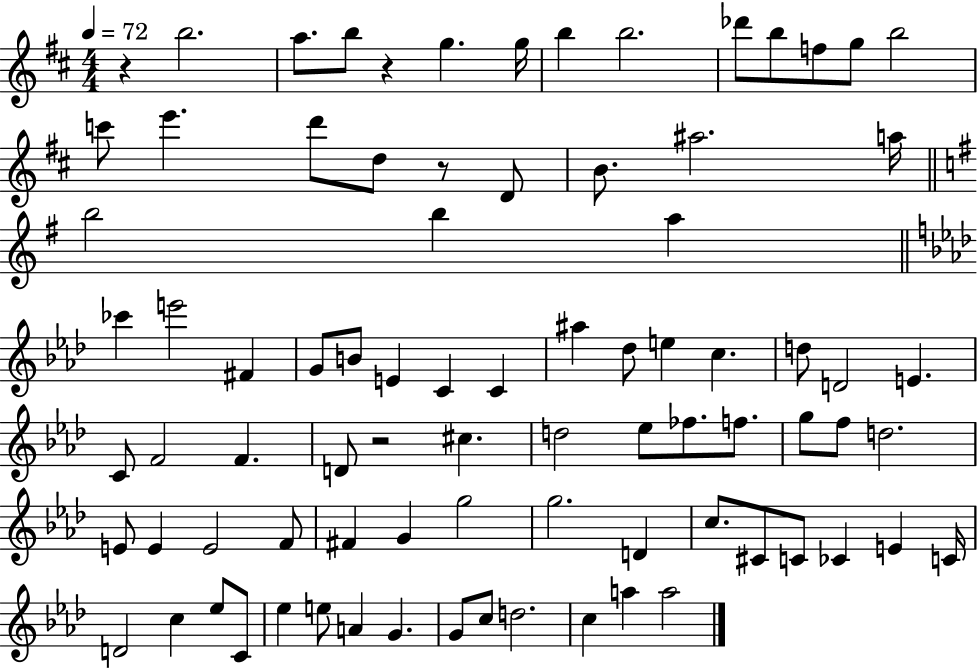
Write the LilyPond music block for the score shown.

{
  \clef treble
  \numericTimeSignature
  \time 4/4
  \key d \major
  \tempo 4 = 72
  r4 b''2. | a''8. b''8 r4 g''4. g''16 | b''4 b''2. | des'''8 b''8 f''8 g''8 b''2 | \break c'''8 e'''4. d'''8 d''8 r8 d'8 | b'8. ais''2. a''16 | \bar "||" \break \key e \minor b''2 b''4 a''4 | \bar "||" \break \key aes \major ces'''4 e'''2 fis'4 | g'8 b'8 e'4 c'4 c'4 | ais''4 des''8 e''4 c''4. | d''8 d'2 e'4. | \break c'8 f'2 f'4. | d'8 r2 cis''4. | d''2 ees''8 fes''8. f''8. | g''8 f''8 d''2. | \break e'8 e'4 e'2 f'8 | fis'4 g'4 g''2 | g''2. d'4 | c''8. cis'8 c'8 ces'4 e'4 c'16 | \break d'2 c''4 ees''8 c'8 | ees''4 e''8 a'4 g'4. | g'8 c''8 d''2. | c''4 a''4 a''2 | \break \bar "|."
}